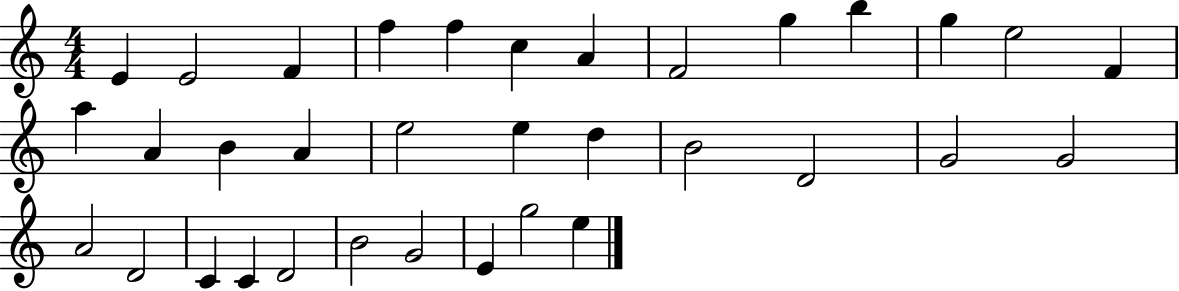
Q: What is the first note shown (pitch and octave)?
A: E4